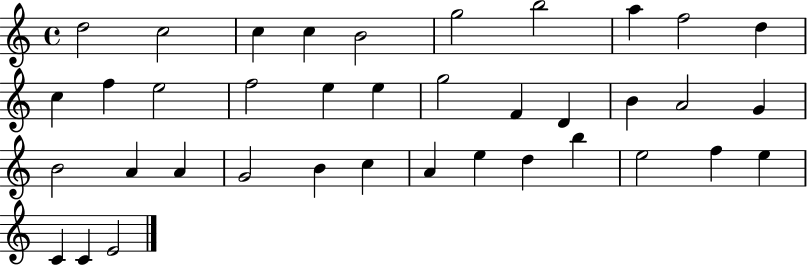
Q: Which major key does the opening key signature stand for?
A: C major